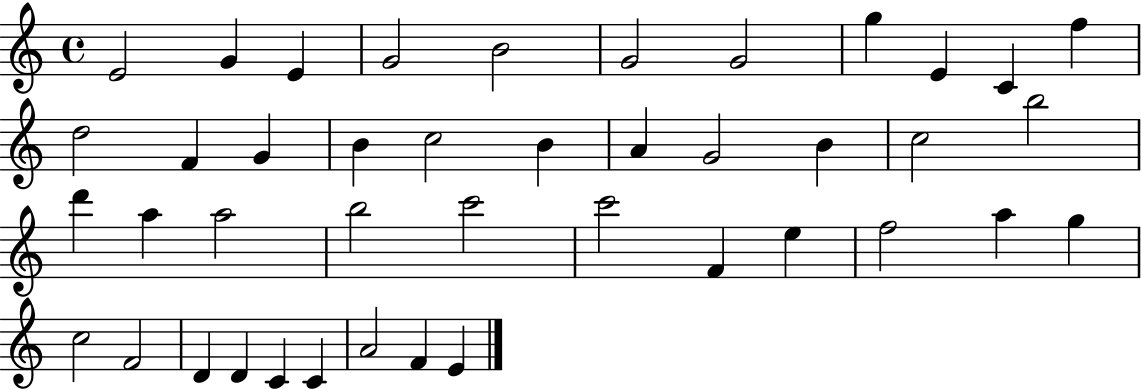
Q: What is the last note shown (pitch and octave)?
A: E4